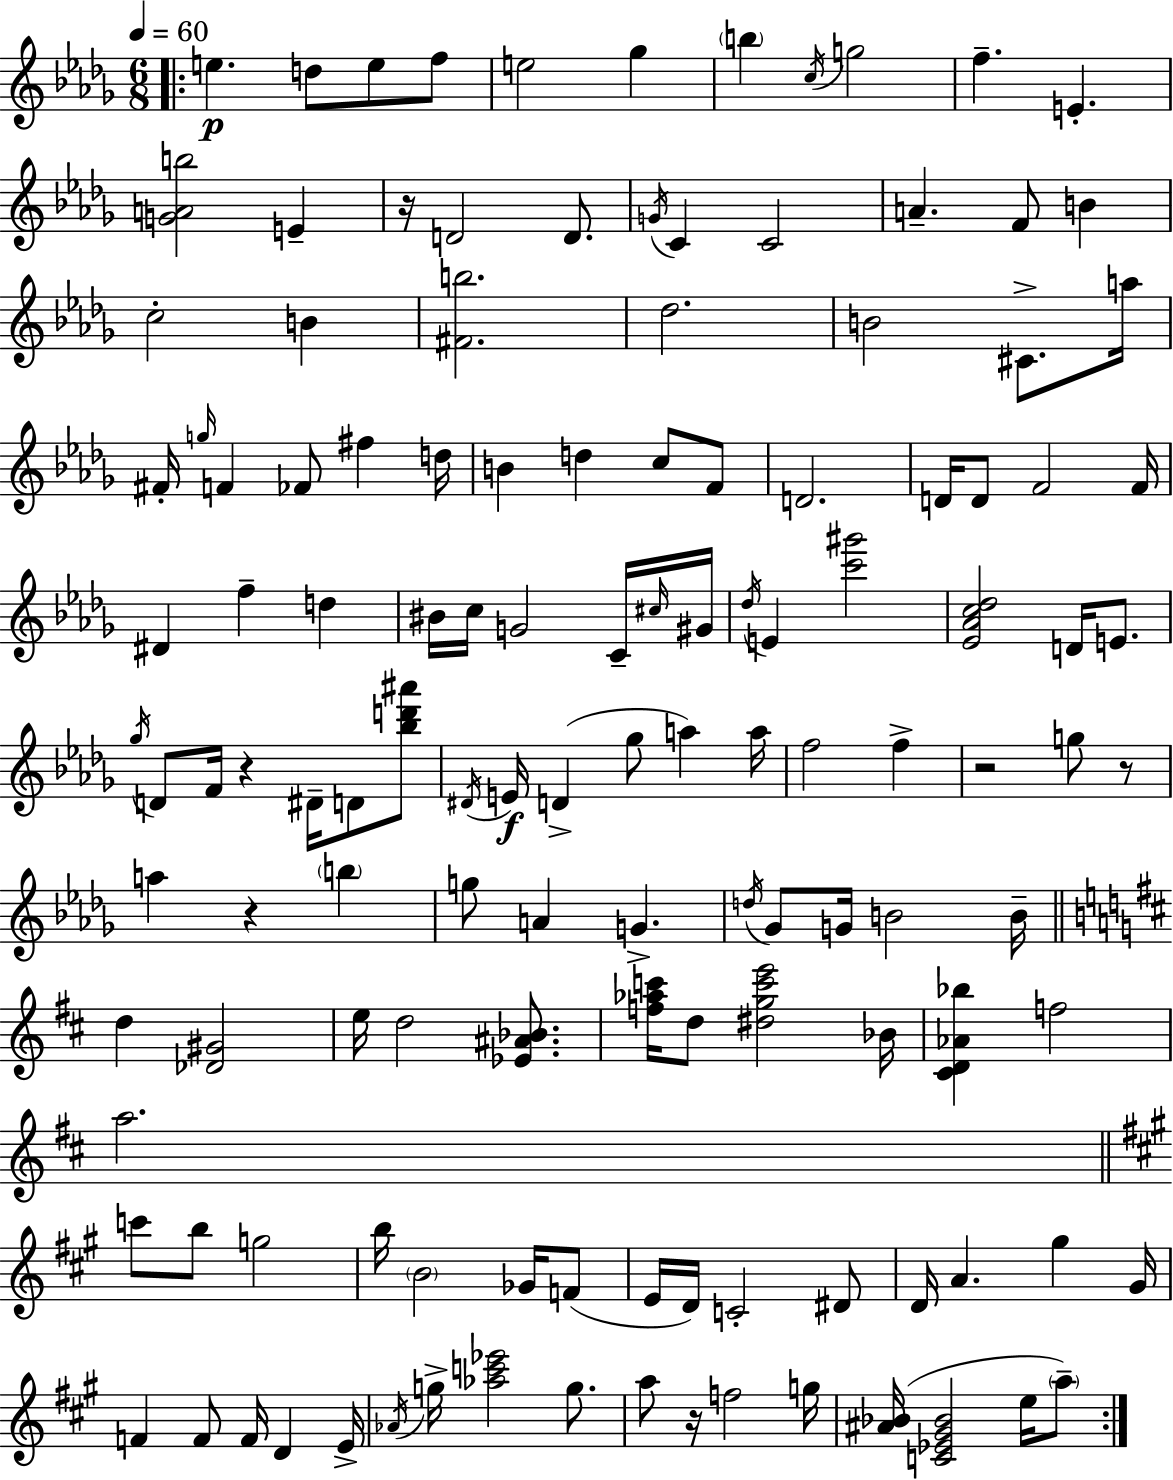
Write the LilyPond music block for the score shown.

{
  \clef treble
  \numericTimeSignature
  \time 6/8
  \key bes \minor
  \tempo 4 = 60
  \repeat volta 2 { \bar ".|:" e''4.\p d''8 e''8 f''8 | e''2 ges''4 | \parenthesize b''4 \acciaccatura { c''16 } g''2 | f''4.-- e'4.-. | \break <g' a' b''>2 e'4-- | r16 d'2 d'8. | \acciaccatura { g'16 } c'4 c'2 | a'4.-- f'8 b'4 | \break c''2-. b'4 | <fis' b''>2. | des''2. | b'2 cis'8.-> a''16 | \break fis'16-. \grace { g''16 } f'4 fes'8 fis''4 d''16 | b'4 d''4 c''8 f'8 | d'2. | d'16 d'8 f'2 f'16 | \break dis'4 f''4-- d''4 | bis'16 c''16 g'2 c'16-- \grace { cis''16 } gis'16 | \acciaccatura { des''16 } e'4 <c''' gis'''>2 | <ees' aes' c'' des''>2 d'16 e'8. | \break \acciaccatura { ges''16 } d'8 f'16 r4 dis'16-- d'8 <bes'' d''' ais'''>8 | \acciaccatura { dis'16 }\f e'16 d'4->( ges''8 a''4) a''16 | f''2 f''4-> | r2 g''8 r8 | \break a''4 r4 \parenthesize b''4 | g''8 a'4 g'4.-> | \acciaccatura { d''16 } ges'8 g'16 b'2 b'16-- | \bar "||" \break \key d \major d''4 <des' gis'>2 | e''16 d''2 <ees' ais' bes'>8. | <f'' aes'' c'''>16 d''8 <dis'' g'' c''' e'''>2 bes'16 | <cis' d' aes' bes''>4 f''2 | \break a''2. | \bar "||" \break \key a \major c'''8 b''8 g''2 | b''16 \parenthesize b'2 ges'16 f'8( | e'16 d'16) c'2-. dis'8 | d'16 a'4. gis''4 gis'16 | \break f'4 f'8 f'16 d'4 e'16-> | \acciaccatura { aes'16 } g''16-> <aes'' c''' ees'''>2 g''8. | a''8 r16 f''2 g''16 | <ais' bes'>16( <c' ees' gis' bes'>2 e''16 \parenthesize a''8--) | \break }
}